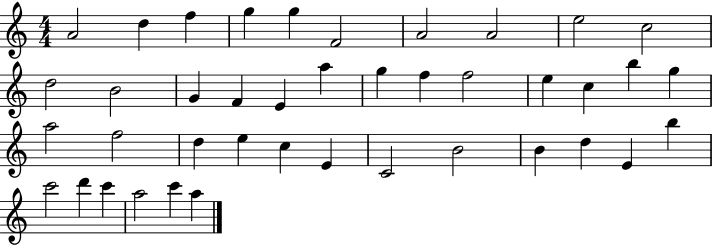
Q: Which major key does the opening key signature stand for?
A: C major